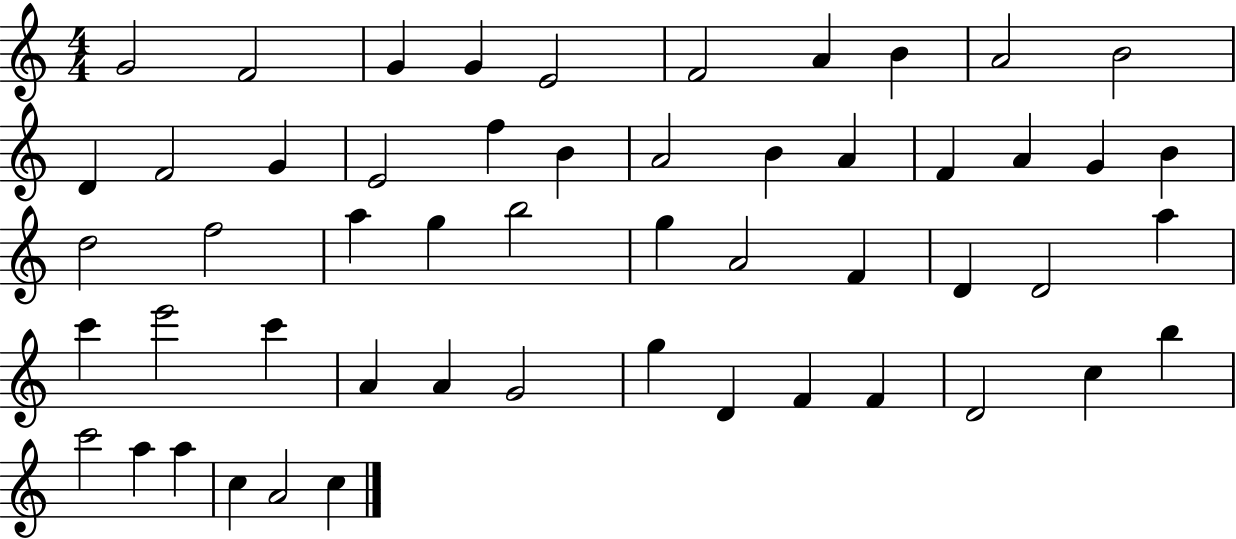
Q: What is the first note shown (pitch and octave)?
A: G4